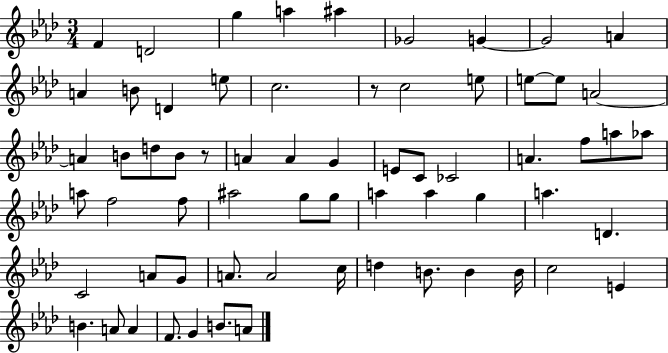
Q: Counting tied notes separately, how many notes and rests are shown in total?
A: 65